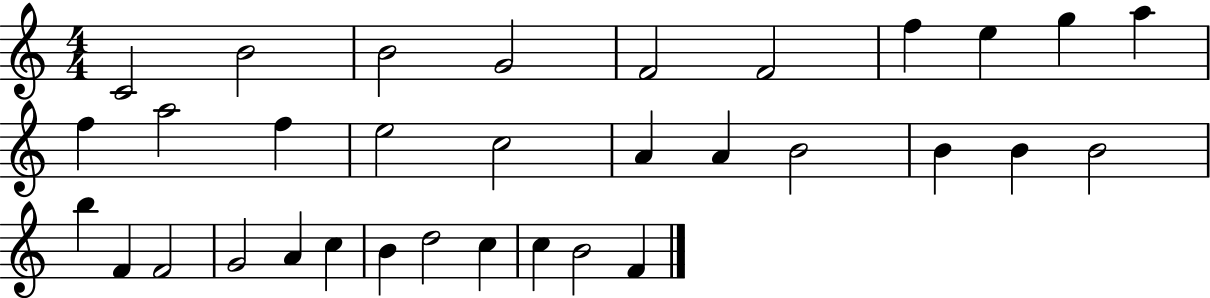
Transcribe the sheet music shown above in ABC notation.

X:1
T:
M:4/4
L:1/8
K:C
C4 B4 | B4 G4 | F4 F4 | f2 e2 g2 a2 |
f2 a4 f2 | e4 c4 | A2 A2 B4 | B2 B2 B4 |
b2 F2 F4 | G4 A2 c2 | B2 d4 c2 | c2 B4 F2 |]